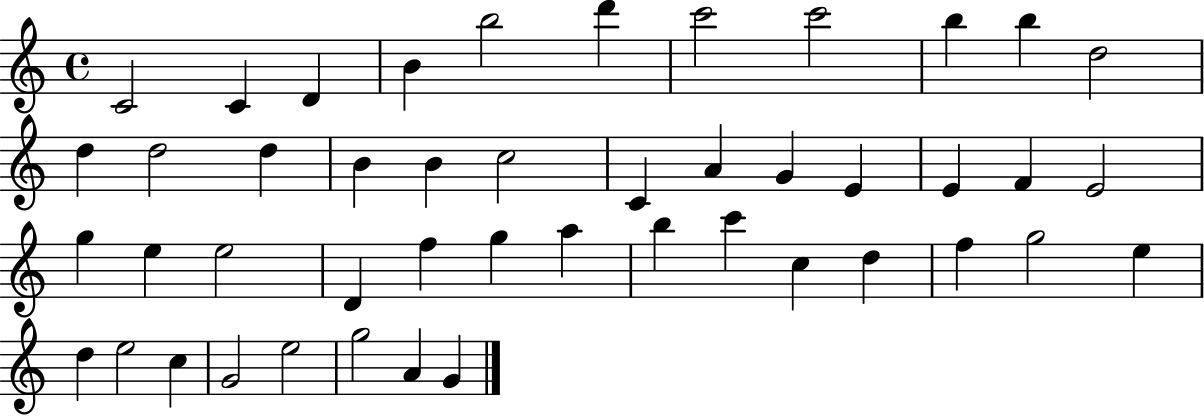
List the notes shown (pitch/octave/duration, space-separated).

C4/h C4/q D4/q B4/q B5/h D6/q C6/h C6/h B5/q B5/q D5/h D5/q D5/h D5/q B4/q B4/q C5/h C4/q A4/q G4/q E4/q E4/q F4/q E4/h G5/q E5/q E5/h D4/q F5/q G5/q A5/q B5/q C6/q C5/q D5/q F5/q G5/h E5/q D5/q E5/h C5/q G4/h E5/h G5/h A4/q G4/q